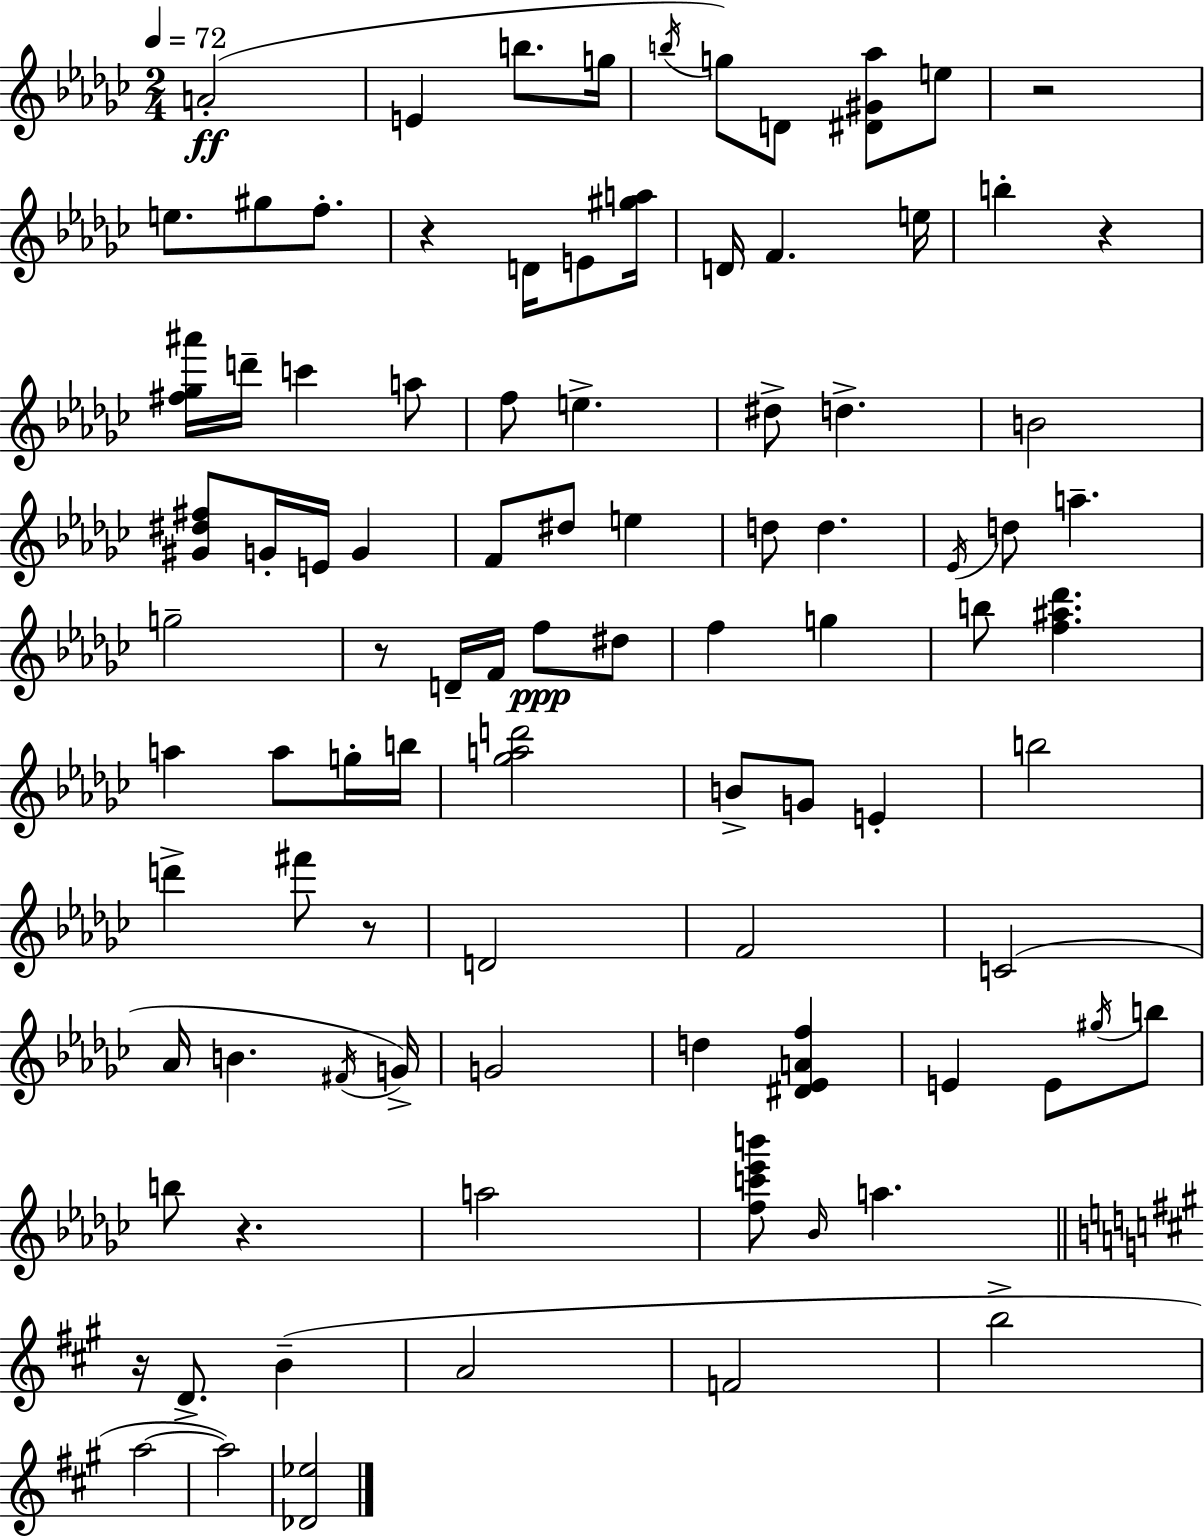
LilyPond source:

{
  \clef treble
  \numericTimeSignature
  \time 2/4
  \key ees \minor
  \tempo 4 = 72
  a'2-.(\ff | e'4 b''8. g''16 | \acciaccatura { b''16 } g''8) d'8 <dis' gis' aes''>8 e''8 | r2 | \break e''8. gis''8 f''8.-. | r4 d'16 e'8 <gis'' a''>16 | d'16 f'4. e''16 | b''4-. r4 | \break <fis'' ges'' ais'''>16 d'''16-- c'''4 a''8 | f''8 e''4.-> | dis''8-> d''4.-> | b'2 | \break <gis' dis'' fis''>8 g'16-. e'16 g'4 | f'8 dis''8 e''4 | d''8 d''4. | \acciaccatura { ees'16 } d''8 a''4.-- | \break g''2-- | r8 d'16-- f'16 f''8\ppp dis''8 | f''4 g''4 | b''8 <f'' ais'' des'''>4. | \break a''4 a''8 g''16-. b''16 | <ges'' a'' d'''>2 | b'8-> g'8 e'4-. | b''2 | \break d'''4-> fis'''8 r8 | d'2 | f'2 | c'2( | \break aes'16 b'4. \acciaccatura { fis'16 } g'16->) | g'2 | d''4 <dis' ees' a' f''>4 | e'4 e'8 \acciaccatura { gis''16 } b''8 | \break b''8 r4. | a''2 | <f'' c''' ees''' b'''>8 \grace { bes'16 } a''4. | \bar "||" \break \key a \major r16 d'8.-> b'4--( | a'2 | f'2 | b''2-> | \break a''2~ | a''2) | <des' ees''>2 | \bar "|."
}